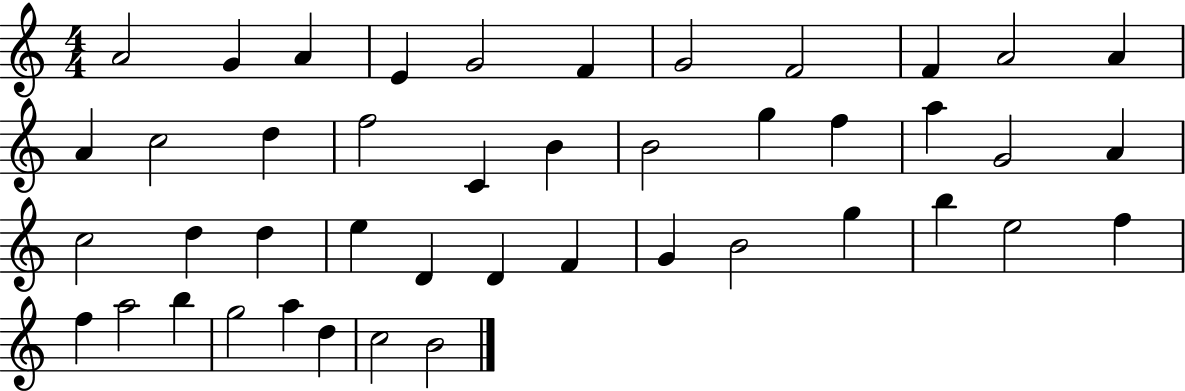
A4/h G4/q A4/q E4/q G4/h F4/q G4/h F4/h F4/q A4/h A4/q A4/q C5/h D5/q F5/h C4/q B4/q B4/h G5/q F5/q A5/q G4/h A4/q C5/h D5/q D5/q E5/q D4/q D4/q F4/q G4/q B4/h G5/q B5/q E5/h F5/q F5/q A5/h B5/q G5/h A5/q D5/q C5/h B4/h